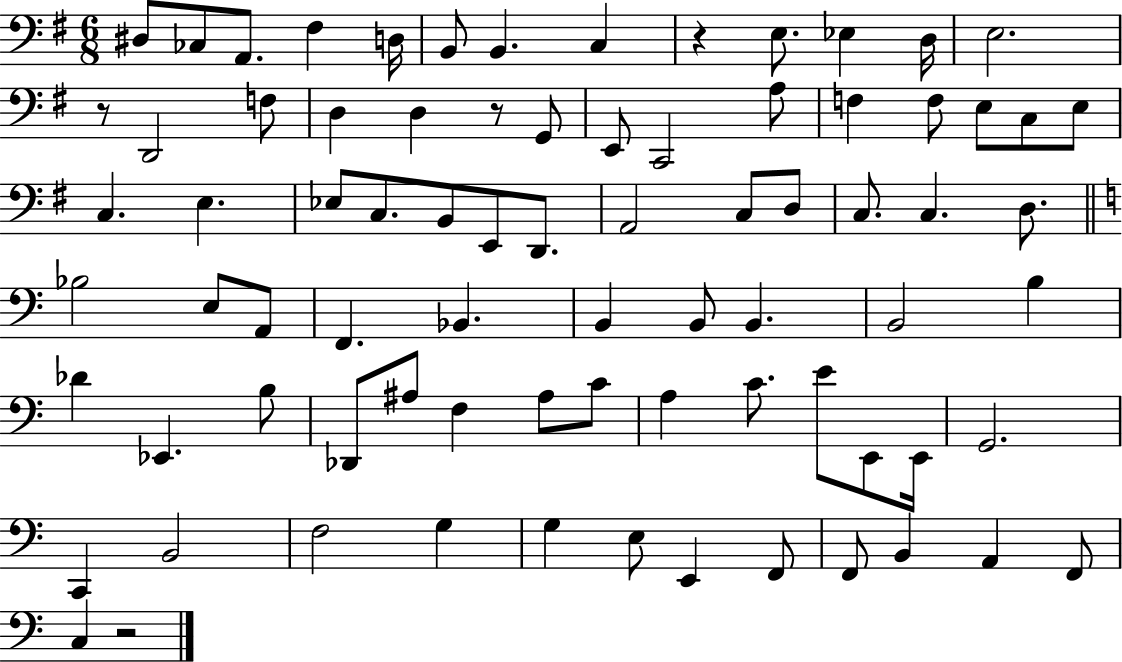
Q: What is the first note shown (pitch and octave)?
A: D#3